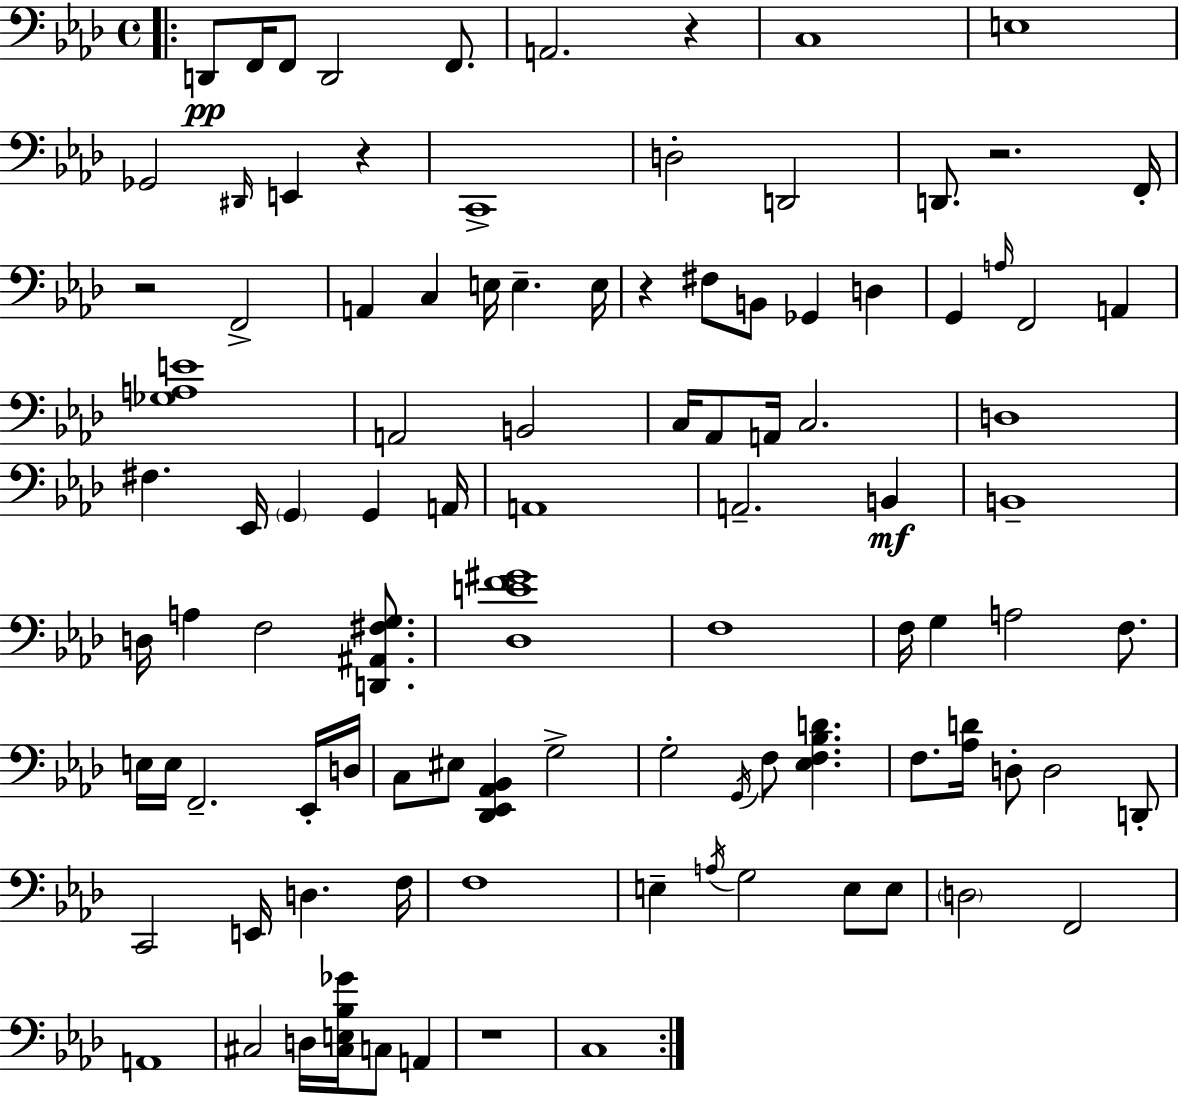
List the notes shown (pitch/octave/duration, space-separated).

D2/e F2/s F2/e D2/h F2/e. A2/h. R/q C3/w E3/w Gb2/h {D#2/s} E2/q R/q C2/w D3/h D2/h D2/e. R/h. F2/s R/h F2/h A2/q C3/q E3/s E3/q. E3/s R/q F#3/e B2/e Gb2/q D3/q G2/q {A3/s} F2/h A2/q [Gb3,A3,E4]/w A2/h B2/h C3/s Ab2/e A2/s C3/h. D3/w F#3/q. Eb2/s G2/q G2/q A2/s A2/w A2/h. B2/q B2/w D3/s A3/q F3/h [D2,A#2,F#3,G3]/e. [Db3,E4,F4,G#4]/w F3/w F3/s G3/q A3/h F3/e. E3/s E3/s F2/h. Eb2/s D3/s C3/e E#3/e [Db2,Eb2,Ab2,Bb2]/q G3/h G3/h {G2/s} F3/e [Eb3,F3,Bb3,D4]/q. F3/e. [Ab3,D4]/s D3/e D3/h D2/e C2/h E2/s D3/q. F3/s F3/w E3/q {A3/s} G3/h E3/e E3/e D3/h F2/h A2/w C#3/h D3/s [C#3,E3,Bb3,Gb4]/s C3/e A2/q R/w C3/w